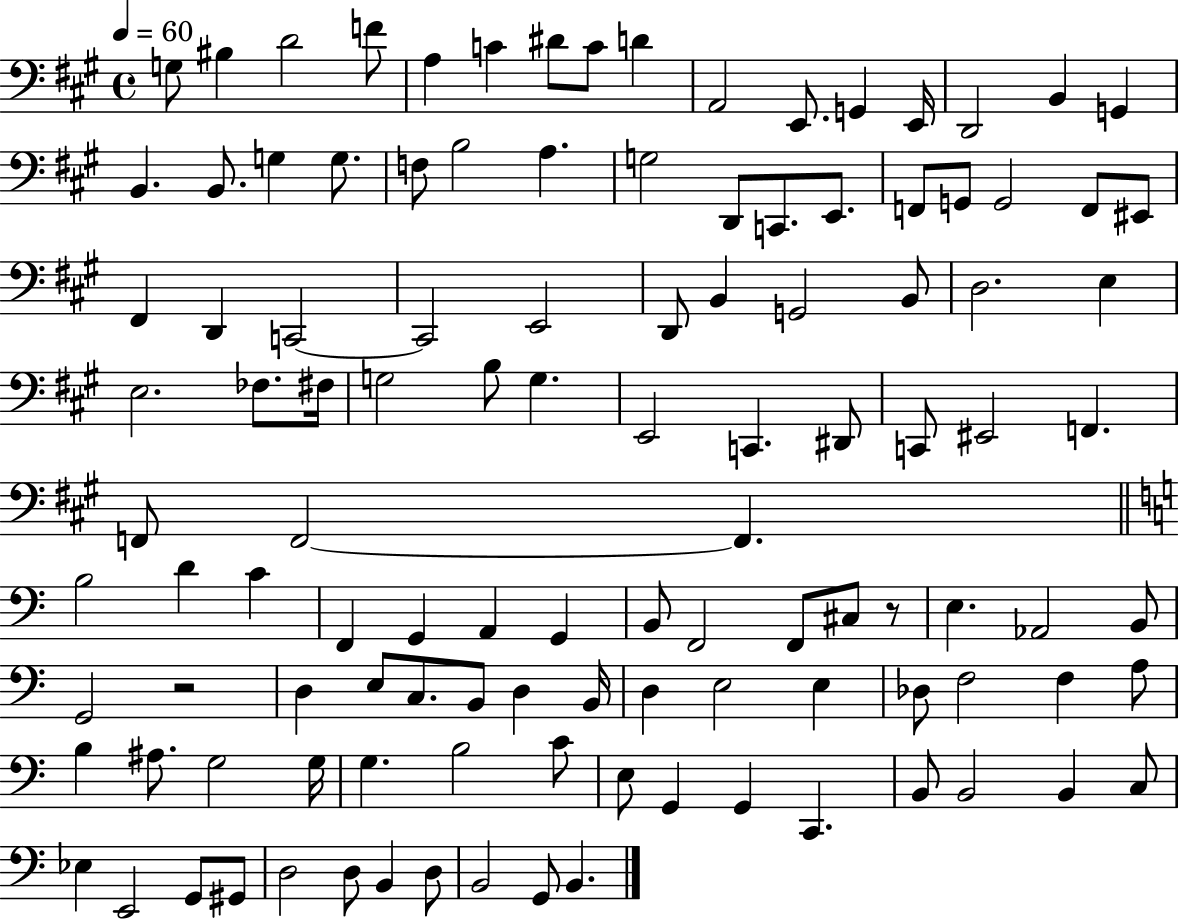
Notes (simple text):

G3/e B#3/q D4/h F4/e A3/q C4/q D#4/e C4/e D4/q A2/h E2/e. G2/q E2/s D2/h B2/q G2/q B2/q. B2/e. G3/q G3/e. F3/e B3/h A3/q. G3/h D2/e C2/e. E2/e. F2/e G2/e G2/h F2/e E#2/e F#2/q D2/q C2/h C2/h E2/h D2/e B2/q G2/h B2/e D3/h. E3/q E3/h. Fb3/e. F#3/s G3/h B3/e G3/q. E2/h C2/q. D#2/e C2/e E#2/h F2/q. F2/e F2/h F2/q. B3/h D4/q C4/q F2/q G2/q A2/q G2/q B2/e F2/h F2/e C#3/e R/e E3/q. Ab2/h B2/e G2/h R/h D3/q E3/e C3/e. B2/e D3/q B2/s D3/q E3/h E3/q Db3/e F3/h F3/q A3/e B3/q A#3/e. G3/h G3/s G3/q. B3/h C4/e E3/e G2/q G2/q C2/q. B2/e B2/h B2/q C3/e Eb3/q E2/h G2/e G#2/e D3/h D3/e B2/q D3/e B2/h G2/e B2/q.